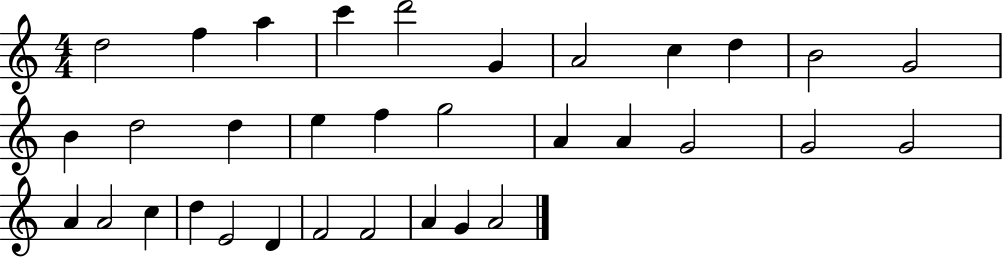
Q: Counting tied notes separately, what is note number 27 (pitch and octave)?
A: E4